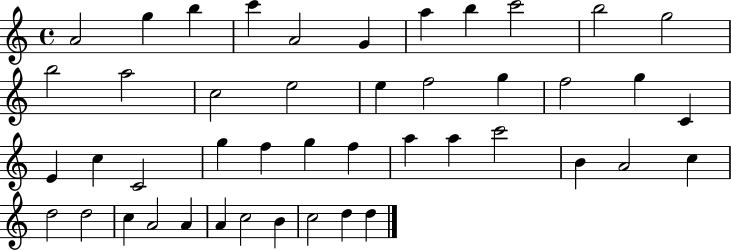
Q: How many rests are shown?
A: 0